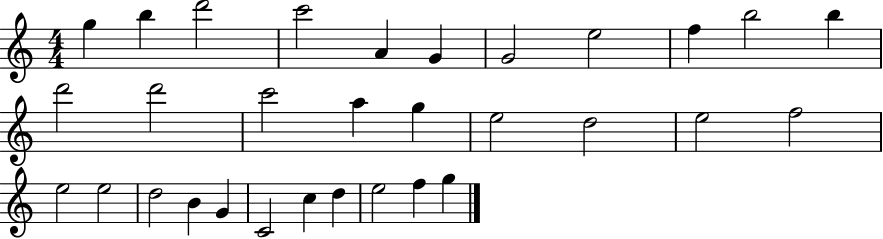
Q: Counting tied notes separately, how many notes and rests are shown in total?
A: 31